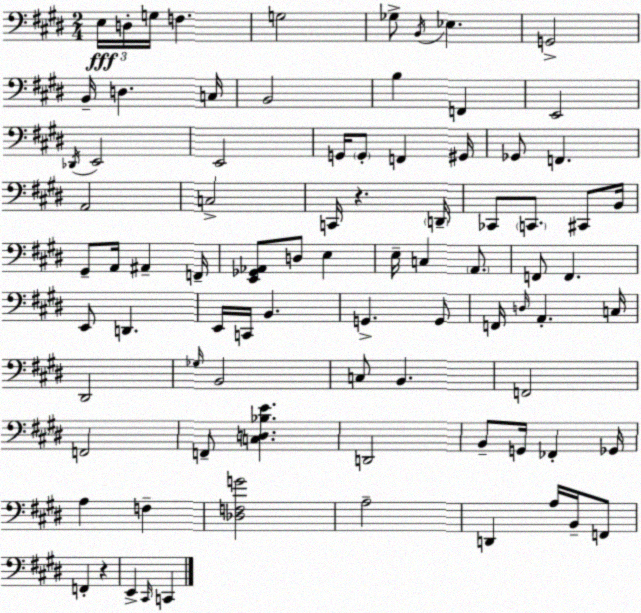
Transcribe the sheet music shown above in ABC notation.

X:1
T:
M:2/4
L:1/8
K:E clef=bass
(3!fff!E,/2 .=D,/2 =G,/2 =F,3 | =G,4 | !accent!_G, {/B,,/2} _E,3 | !accent!=G,,4 |
!tenuto!B,,/2 =D,3 =C,/2 | B,,4 | B,2 =F,,2 | E,,4 |
{/_D,,/2} E,,4 | E,,4 | =G,,/2 .=G,, =F,,2 ^G,,/2 | _G,, =F,,3 |
A,,4 | !accent!=C,4 | =C,,/2 z3 !tenuto!=D,,/2 | _C,, =C,,3/2 ^C,, B,,/2 |
!tenuto!G,, A,,/2 !tenuto!^A,,2 !tenuto!=F,,/2 | [E,,_G,,_A,,] =D, E,2 | !tenuto!E,/2 =C,2 A,,3/2 | =F,, =F,,3 |
E,, =D,,3 | E,,/2 =C,,/2 B,,3 | !accent!=G,,3 =G,, | =F,,/2 {=D,/2} .A,,3 =C,/2 |
D,,4 | {_G,/2} B,,4 | =C, B,,3 | =F,,4 |
=F,,4 | !tenuto!=F,, [=C,=D,_B,E]3 | =D,,4 | !tenuto!B,, =G,,/2 ._F,,2 _G,,/2 |
A,2 !tenuto!=F,2 | [_D,=F,=G]4 | !tenuto!A,4 | =D,,2 A,/2 !tenuto!B,,/2 =F,, |
.=F,,2 z2 | !accent!E,,2 {C,,/2} =C,,2 |]